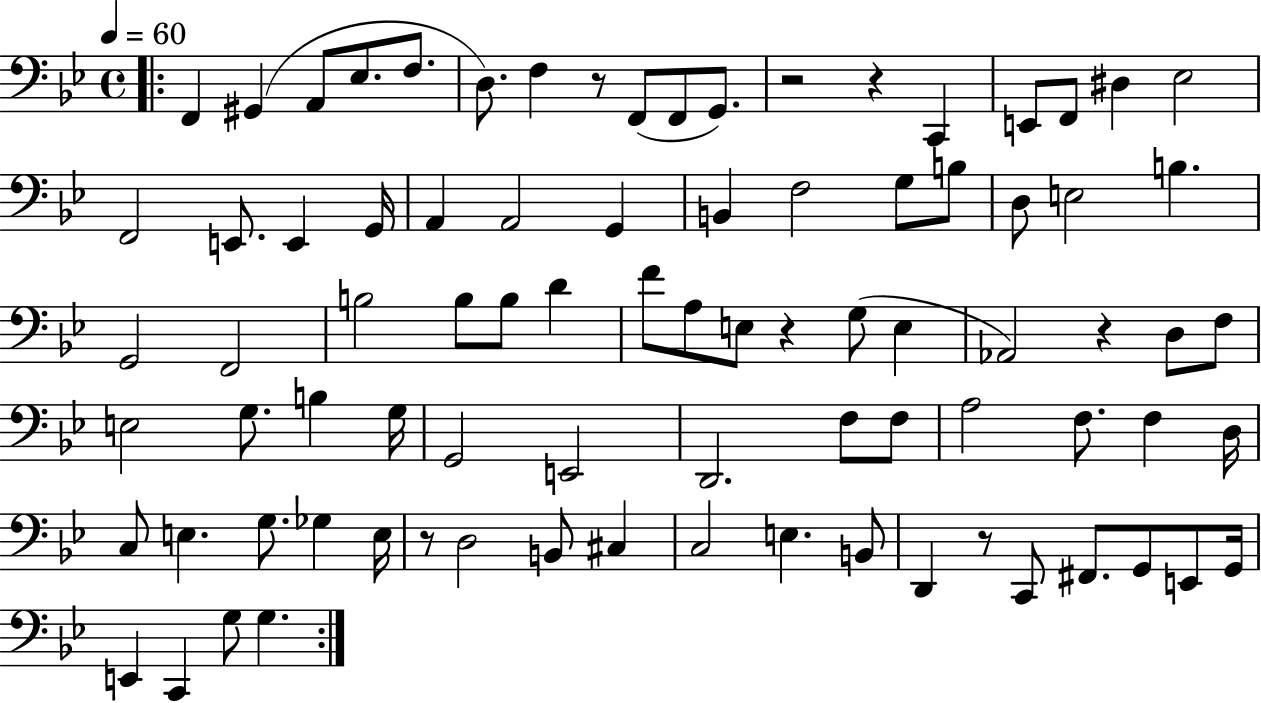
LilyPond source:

{
  \clef bass
  \time 4/4
  \defaultTimeSignature
  \key bes \major
  \tempo 4 = 60
  \repeat volta 2 { \bar ".|:" f,4 gis,4( a,8 ees8. f8. | d8.) f4 r8 f,8( f,8 g,8.) | r2 r4 c,4 | e,8 f,8 dis4 ees2 | \break f,2 e,8. e,4 g,16 | a,4 a,2 g,4 | b,4 f2 g8 b8 | d8 e2 b4. | \break g,2 f,2 | b2 b8 b8 d'4 | f'8 a8 e8 r4 g8( e4 | aes,2) r4 d8 f8 | \break e2 g8. b4 g16 | g,2 e,2 | d,2. f8 f8 | a2 f8. f4 d16 | \break c8 e4. g8. ges4 e16 | r8 d2 b,8 cis4 | c2 e4. b,8 | d,4 r8 c,8 fis,8. g,8 e,8 g,16 | \break e,4 c,4 g8 g4. | }
}